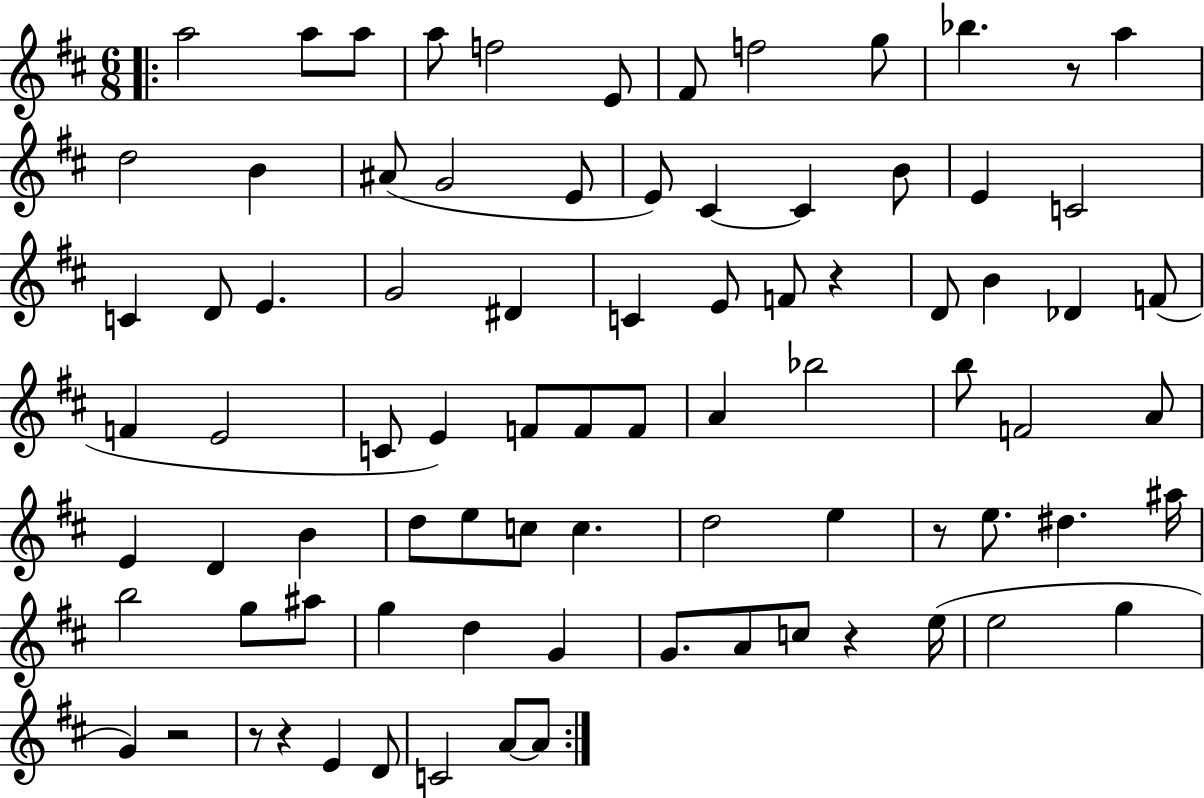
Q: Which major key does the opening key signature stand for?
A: D major